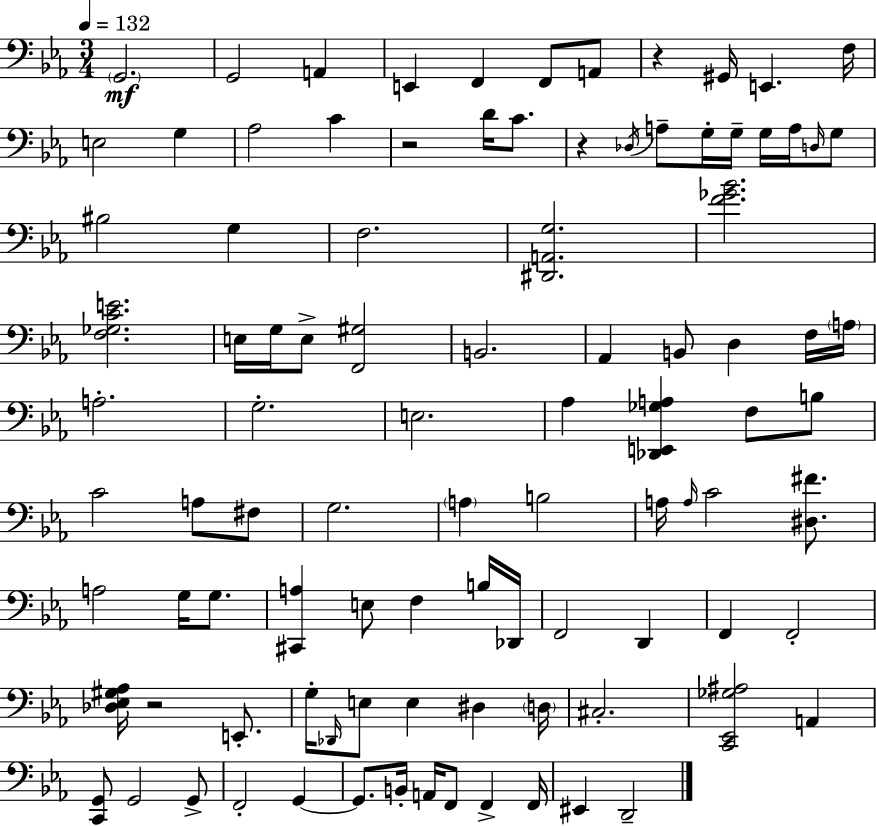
X:1
T:
M:3/4
L:1/8
Q:1/4=132
K:Eb clef=bass
!mf!G,,6 | G,,4 =A,,2 | =E,,2 F,,2 F,, =A,, | z2 ^G,,/2 =E,,3 F,/2 |
=E,4 G,2 | A,4 C2 | z4 D/2 C3/2 | z2 {/_D,/2} !tenuto!=A, .G,/2 !tenuto!G,/2 G,/2 =A,/2 {=D,/2} G, |
^B,4 G,2 | F,6 | [^D,,=A,,G,]6 | [F_GB]6 |
[F,_G,C=E]6 | =E,/2 G,/2 !accent!=E, [F,,^G,]4 | =B,,6 | A,,2 =B,, D,2 F,/2 =A,/2 |
.=A,6 | .G,6 | =E,6 | A,2 [_D,,=E,,_G,=A,]2 F, =B, |
C4 =A, ^F, | G,6 | =A,2 =B,4 | =A,/2 {=A,/2} C4 [^D,^F]3/2 |
=A,4 G,/2 G,3/2 | [^C,,=A,]2 =E, F,2 =B,/2 _D,,/2 | F,,4 D,,2 | F,,2 .F,,4 |
[_D,E,^G,A,]/2 z4 .=E,,3/2 | .G,/2 {_D,,/2} =E, =E,2 ^D,2 =D,/2 | .^C,6 | [C,,E,,_G,^A,]4 =A,,2 |
[C,,G,,] G,,4 !accent!G,, | .F,,4 G,,2- | G,,3/2 .=B,,/2 =A,,/2 F,, !accent!F,,2 F,,/2 | ^E,,2 !tenuto!D,,4 |]